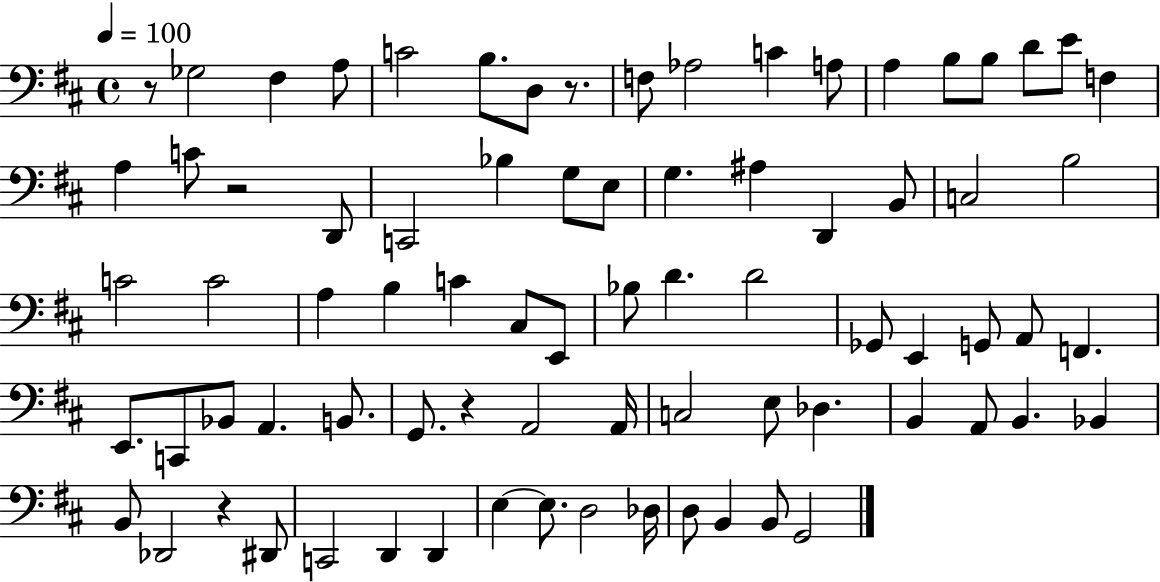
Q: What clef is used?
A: bass